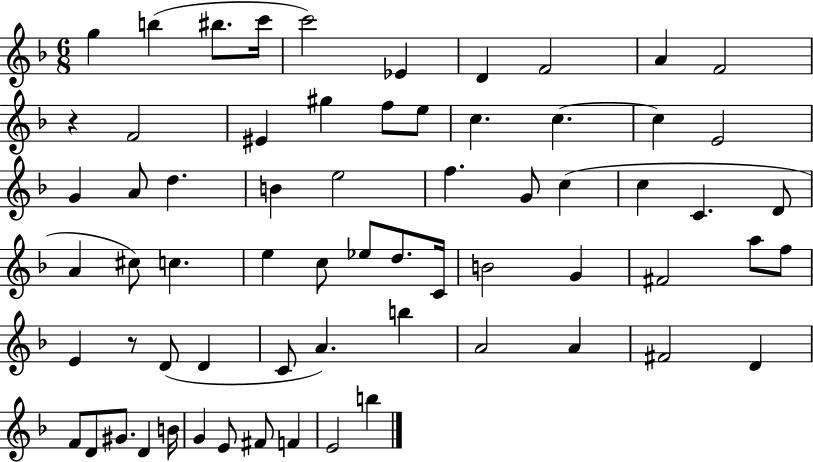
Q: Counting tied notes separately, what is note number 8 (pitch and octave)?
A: F4